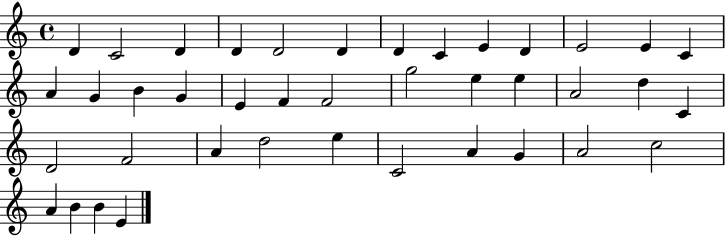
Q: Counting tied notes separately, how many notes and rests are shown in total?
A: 40